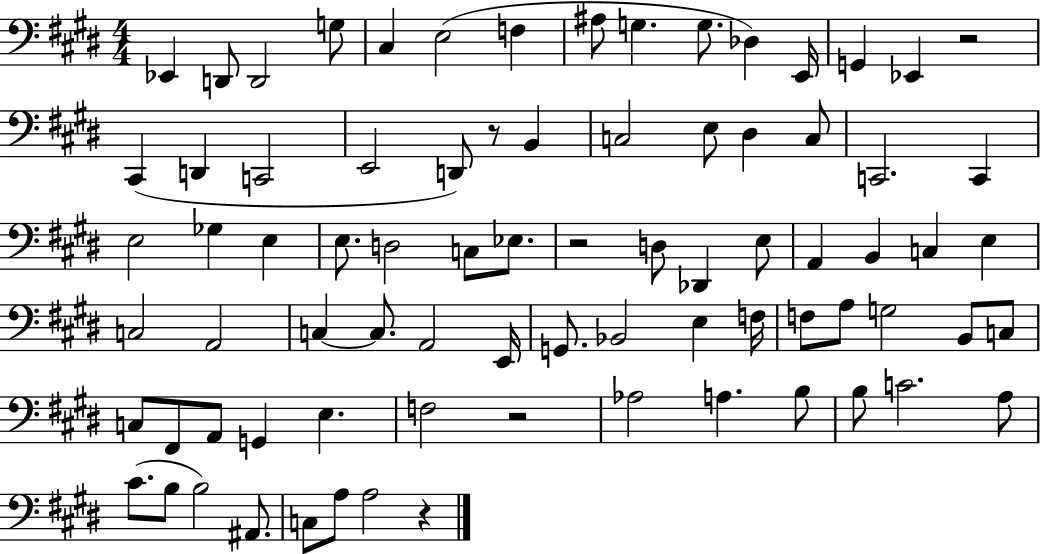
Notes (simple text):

Eb2/q D2/e D2/h G3/e C#3/q E3/h F3/q A#3/e G3/q. G3/e. Db3/q E2/s G2/q Eb2/q R/h C#2/q D2/q C2/h E2/h D2/e R/e B2/q C3/h E3/e D#3/q C3/e C2/h. C2/q E3/h Gb3/q E3/q E3/e. D3/h C3/e Eb3/e. R/h D3/e Db2/q E3/e A2/q B2/q C3/q E3/q C3/h A2/h C3/q C3/e. A2/h E2/s G2/e. Bb2/h E3/q F3/s F3/e A3/e G3/h B2/e C3/e C3/e F#2/e A2/e G2/q E3/q. F3/h R/h Ab3/h A3/q. B3/e B3/e C4/h. A3/e C#4/e. B3/e B3/h A#2/e. C3/e A3/e A3/h R/q